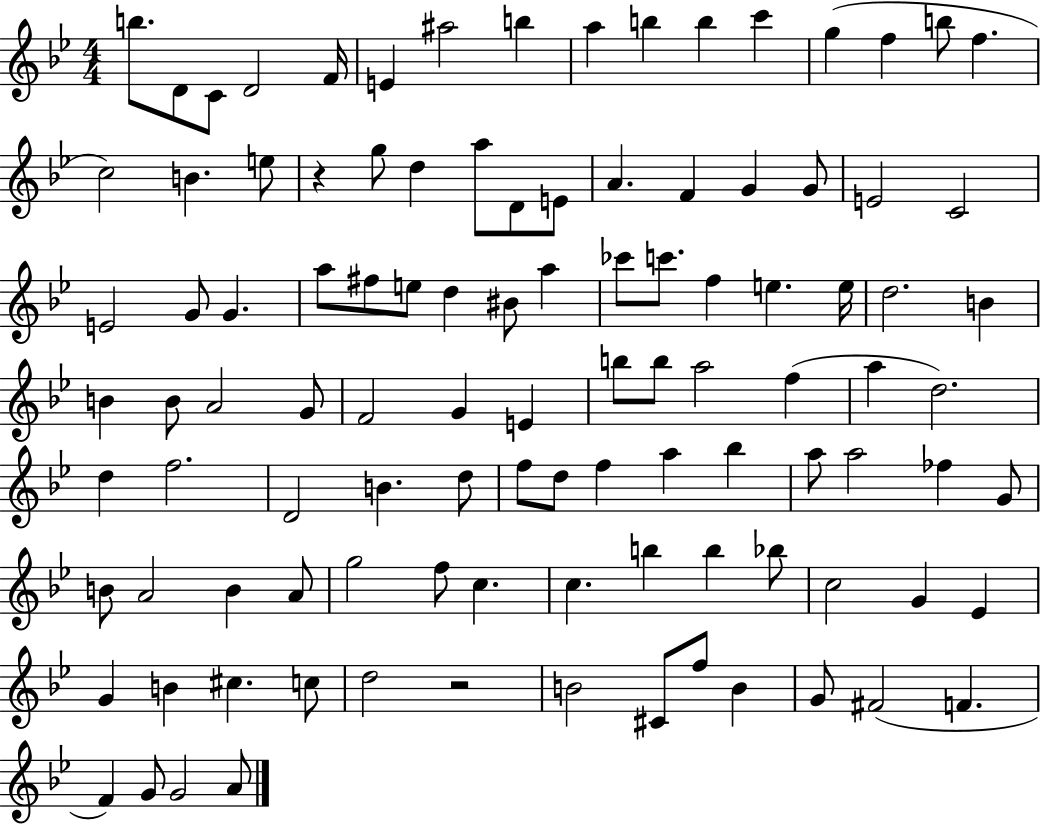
X:1
T:
M:4/4
L:1/8
K:Bb
=b3/2 D C D4 F/2 | =E2 ^a4 =b2 | a2 =b2 =b2 c'2 | (g2 f2 =b f3 |
c4) =B3 =e | z2 g d2 a D =E | A3 F2 G2 G | =E4 C4 |
=E4 G G3 | a ^f =e d2 ^B a2 | _c' =c'3/2 f2 =e3 =e/2 | d6 =B2 |
=B2 =B A4 G | F4 G2 =E2 | =b =b a4 (f2 | a2 d6) |
d2 f6 | D4 =B3 d | f d f2 a2 b2 | a a4 _f2 G |
=B A4 =B2 A | g4 f c3 | c3 =b2 =b2 _b | c4 G2 E2 |
G2 =B2 ^c3 =c | d4 z4 | =B4 ^C f =B2 | G (^F4 =F3 |
F2) G G4 A |]